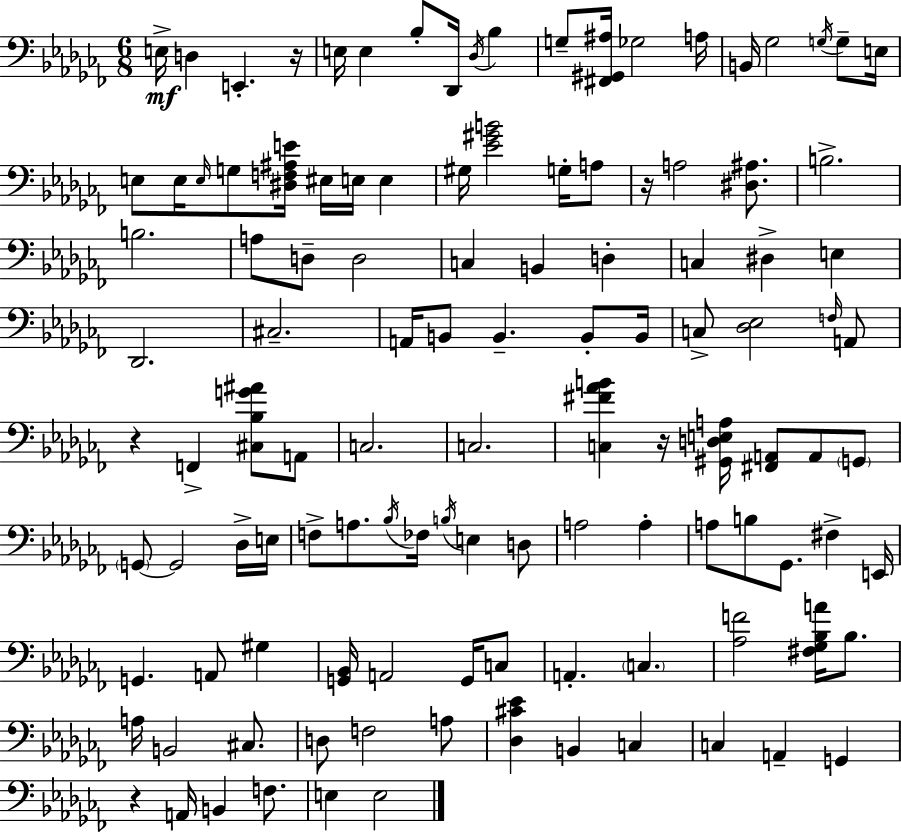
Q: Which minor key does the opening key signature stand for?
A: Ab minor